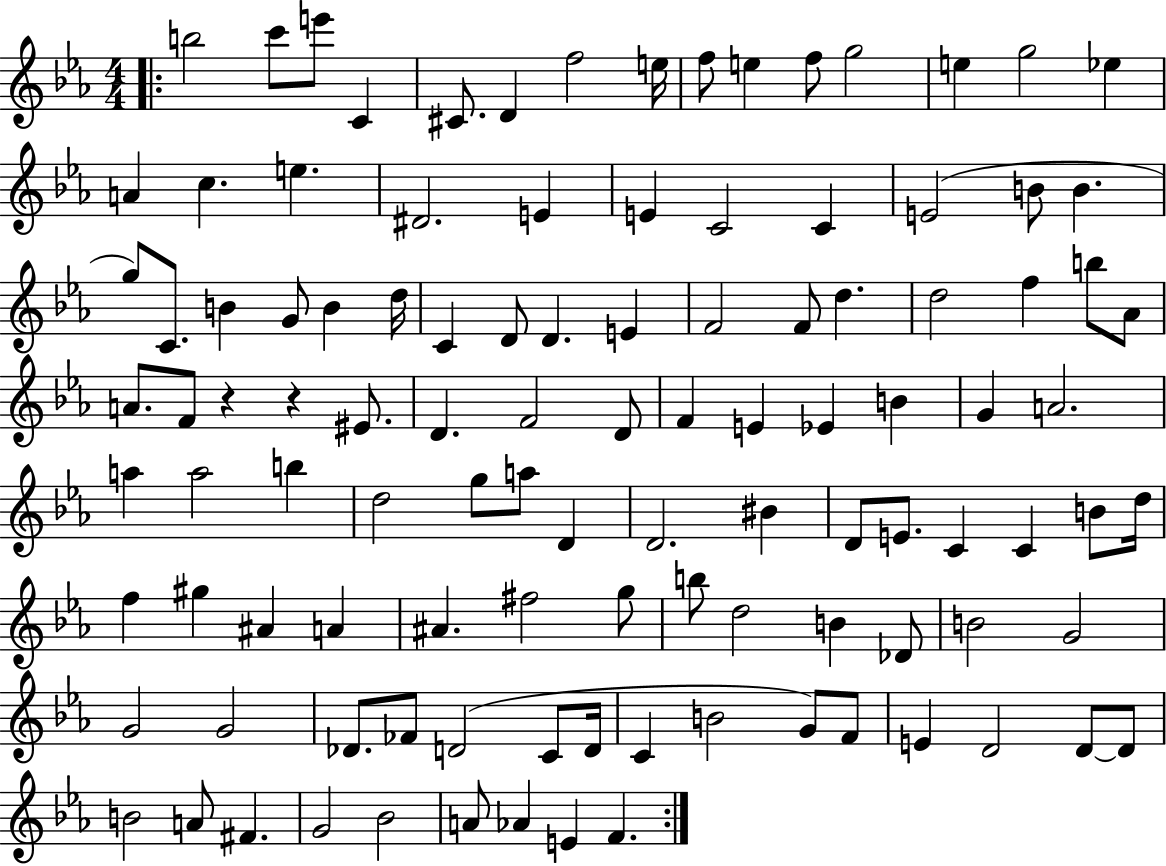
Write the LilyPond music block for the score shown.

{
  \clef treble
  \numericTimeSignature
  \time 4/4
  \key ees \major
  \repeat volta 2 { \bar ".|:" b''2 c'''8 e'''8 c'4 | cis'8. d'4 f''2 e''16 | f''8 e''4 f''8 g''2 | e''4 g''2 ees''4 | \break a'4 c''4. e''4. | dis'2. e'4 | e'4 c'2 c'4 | e'2( b'8 b'4. | \break g''8) c'8. b'4 g'8 b'4 d''16 | c'4 d'8 d'4. e'4 | f'2 f'8 d''4. | d''2 f''4 b''8 aes'8 | \break a'8. f'8 r4 r4 eis'8. | d'4. f'2 d'8 | f'4 e'4 ees'4 b'4 | g'4 a'2. | \break a''4 a''2 b''4 | d''2 g''8 a''8 d'4 | d'2. bis'4 | d'8 e'8. c'4 c'4 b'8 d''16 | \break f''4 gis''4 ais'4 a'4 | ais'4. fis''2 g''8 | b''8 d''2 b'4 des'8 | b'2 g'2 | \break g'2 g'2 | des'8. fes'8 d'2( c'8 d'16 | c'4 b'2 g'8) f'8 | e'4 d'2 d'8~ d'8 | \break b'2 a'8 fis'4. | g'2 bes'2 | a'8 aes'4 e'4 f'4. | }
}